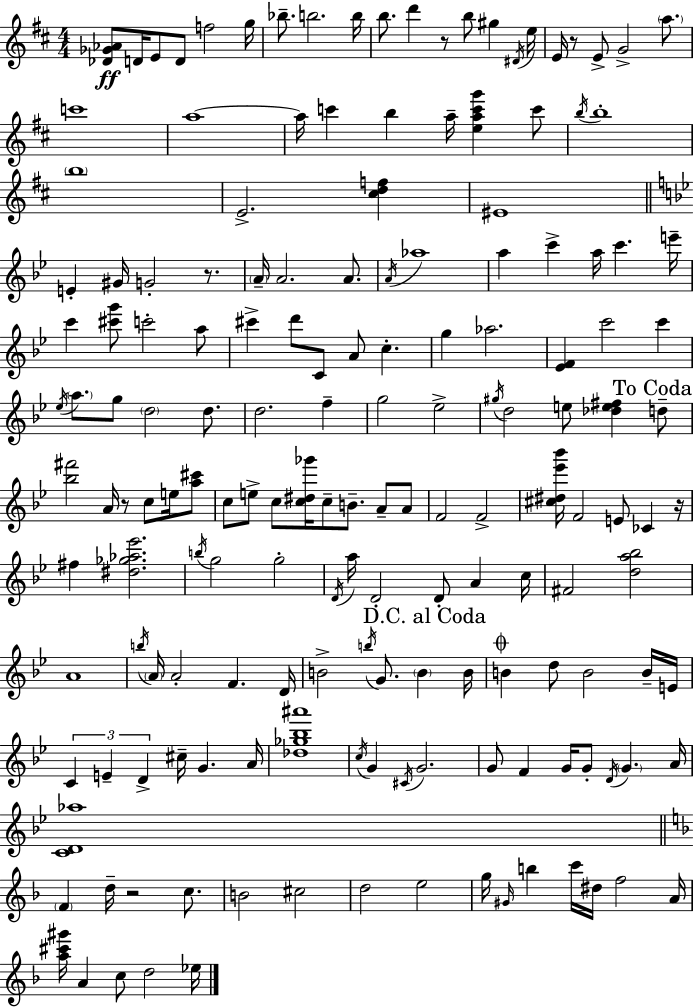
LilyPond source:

{
  \clef treble
  \numericTimeSignature
  \time 4/4
  \key d \major
  <des' ges' aes'>8\ff d'16 e'8 d'8 f''2 g''16 | bes''8.-- b''2. b''16 | b''8. d'''4 r8 b''8 gis''4 \acciaccatura { dis'16 } e''16 | e'16 r8 e'8-> g'2-> \parenthesize a''8. | \break c'''1 | a''1~ | a''16 c'''4 b''4 a''16-- <e'' a'' c''' g'''>4 c'''8 | \acciaccatura { b''16 } b''1-. | \break \parenthesize b''1 | e'2.-> <cis'' d'' f''>4 | eis'1 | \bar "||" \break \key g \minor e'4-. gis'16 g'2-. r8. | \parenthesize a'16-- a'2. a'8. | \acciaccatura { a'16 } aes''1 | a''4 c'''4-> a''16 c'''4. e'''16-- | \break c'''4 <cis''' g'''>8 c'''2-. a''8 | cis'''4-> d'''8 c'8 a'8 c''4.-. | g''4 aes''2. | <ees' f'>4 c'''2 c'''4 | \break \acciaccatura { ees''16 } \parenthesize a''8. g''8 \parenthesize d''2 d''8. | d''2. f''4-- | g''2 ees''2-> | \acciaccatura { gis''16 } d''2 e''8 <des'' e'' fis''>4 d''8-- | \break \once \override Score.RehearsalMark.break-visibility = #begin-of-line-invisible \once \override Score.RehearsalMark.self-alignment-X = #RIGHT \mark "To Coda" <bes'' fis'''>2 a'16 r8 c''8 e''16 <a'' cis'''>8 | c''8 e''8-> c''8 <c'' dis'' ges'''>16 c''8-- b'8.-- a'8-- a'8 | f'2 f'2-> | <cis'' dis'' ees''' bes'''>16 f'2 e'8 ces'4 r16 | \break fis''4 <dis'' ges'' aes'' ees'''>2. | \acciaccatura { b''16 } g''2 g''2-. | \acciaccatura { d'16 } a''16 d'2-. d'8-. a'4 c''16 | fis'2 <d'' a'' bes''>2 | \break a'1 | \acciaccatura { b''16 } \parenthesize a'16 a'2-. f'4. d'16 | b'2-> \acciaccatura { b''16 } g'8. \parenthesize b'4 b'16 | \once \override Score.RehearsalMark.break-visibility = #begin-of-line-invisible \once \override Score.RehearsalMark.self-alignment-X = #RIGHT \mark "D.C. al Coda" <>^\markup { \musicglyph "scripts.coda" } b'4 d''8 b'2 b'16-- e'16 | \break \tuplet 3/2 { c'4 e'4-- d'4-> } cis''16-- g'4. a'16 | <des'' ges'' bes'' ais'''>1 | \acciaccatura { c''16 } g'4 \acciaccatura { cis'16 } g'2. | g'8 f'4 g'16 g'8-. \acciaccatura { d'16 } \parenthesize g'4. a'16 | \break <c' d' aes''>1 | \bar "||" \break \key d \minor \parenthesize f'4 d''16-- r2 c''8. | b'2 cis''2 | d''2 e''2 | g''16 \grace { gis'16 } b''4 c'''16 dis''16 f''2 a'16 | \break <a'' cis''' gis'''>16 a'4 c''8 d''2 ees''16 | \bar "|."
}